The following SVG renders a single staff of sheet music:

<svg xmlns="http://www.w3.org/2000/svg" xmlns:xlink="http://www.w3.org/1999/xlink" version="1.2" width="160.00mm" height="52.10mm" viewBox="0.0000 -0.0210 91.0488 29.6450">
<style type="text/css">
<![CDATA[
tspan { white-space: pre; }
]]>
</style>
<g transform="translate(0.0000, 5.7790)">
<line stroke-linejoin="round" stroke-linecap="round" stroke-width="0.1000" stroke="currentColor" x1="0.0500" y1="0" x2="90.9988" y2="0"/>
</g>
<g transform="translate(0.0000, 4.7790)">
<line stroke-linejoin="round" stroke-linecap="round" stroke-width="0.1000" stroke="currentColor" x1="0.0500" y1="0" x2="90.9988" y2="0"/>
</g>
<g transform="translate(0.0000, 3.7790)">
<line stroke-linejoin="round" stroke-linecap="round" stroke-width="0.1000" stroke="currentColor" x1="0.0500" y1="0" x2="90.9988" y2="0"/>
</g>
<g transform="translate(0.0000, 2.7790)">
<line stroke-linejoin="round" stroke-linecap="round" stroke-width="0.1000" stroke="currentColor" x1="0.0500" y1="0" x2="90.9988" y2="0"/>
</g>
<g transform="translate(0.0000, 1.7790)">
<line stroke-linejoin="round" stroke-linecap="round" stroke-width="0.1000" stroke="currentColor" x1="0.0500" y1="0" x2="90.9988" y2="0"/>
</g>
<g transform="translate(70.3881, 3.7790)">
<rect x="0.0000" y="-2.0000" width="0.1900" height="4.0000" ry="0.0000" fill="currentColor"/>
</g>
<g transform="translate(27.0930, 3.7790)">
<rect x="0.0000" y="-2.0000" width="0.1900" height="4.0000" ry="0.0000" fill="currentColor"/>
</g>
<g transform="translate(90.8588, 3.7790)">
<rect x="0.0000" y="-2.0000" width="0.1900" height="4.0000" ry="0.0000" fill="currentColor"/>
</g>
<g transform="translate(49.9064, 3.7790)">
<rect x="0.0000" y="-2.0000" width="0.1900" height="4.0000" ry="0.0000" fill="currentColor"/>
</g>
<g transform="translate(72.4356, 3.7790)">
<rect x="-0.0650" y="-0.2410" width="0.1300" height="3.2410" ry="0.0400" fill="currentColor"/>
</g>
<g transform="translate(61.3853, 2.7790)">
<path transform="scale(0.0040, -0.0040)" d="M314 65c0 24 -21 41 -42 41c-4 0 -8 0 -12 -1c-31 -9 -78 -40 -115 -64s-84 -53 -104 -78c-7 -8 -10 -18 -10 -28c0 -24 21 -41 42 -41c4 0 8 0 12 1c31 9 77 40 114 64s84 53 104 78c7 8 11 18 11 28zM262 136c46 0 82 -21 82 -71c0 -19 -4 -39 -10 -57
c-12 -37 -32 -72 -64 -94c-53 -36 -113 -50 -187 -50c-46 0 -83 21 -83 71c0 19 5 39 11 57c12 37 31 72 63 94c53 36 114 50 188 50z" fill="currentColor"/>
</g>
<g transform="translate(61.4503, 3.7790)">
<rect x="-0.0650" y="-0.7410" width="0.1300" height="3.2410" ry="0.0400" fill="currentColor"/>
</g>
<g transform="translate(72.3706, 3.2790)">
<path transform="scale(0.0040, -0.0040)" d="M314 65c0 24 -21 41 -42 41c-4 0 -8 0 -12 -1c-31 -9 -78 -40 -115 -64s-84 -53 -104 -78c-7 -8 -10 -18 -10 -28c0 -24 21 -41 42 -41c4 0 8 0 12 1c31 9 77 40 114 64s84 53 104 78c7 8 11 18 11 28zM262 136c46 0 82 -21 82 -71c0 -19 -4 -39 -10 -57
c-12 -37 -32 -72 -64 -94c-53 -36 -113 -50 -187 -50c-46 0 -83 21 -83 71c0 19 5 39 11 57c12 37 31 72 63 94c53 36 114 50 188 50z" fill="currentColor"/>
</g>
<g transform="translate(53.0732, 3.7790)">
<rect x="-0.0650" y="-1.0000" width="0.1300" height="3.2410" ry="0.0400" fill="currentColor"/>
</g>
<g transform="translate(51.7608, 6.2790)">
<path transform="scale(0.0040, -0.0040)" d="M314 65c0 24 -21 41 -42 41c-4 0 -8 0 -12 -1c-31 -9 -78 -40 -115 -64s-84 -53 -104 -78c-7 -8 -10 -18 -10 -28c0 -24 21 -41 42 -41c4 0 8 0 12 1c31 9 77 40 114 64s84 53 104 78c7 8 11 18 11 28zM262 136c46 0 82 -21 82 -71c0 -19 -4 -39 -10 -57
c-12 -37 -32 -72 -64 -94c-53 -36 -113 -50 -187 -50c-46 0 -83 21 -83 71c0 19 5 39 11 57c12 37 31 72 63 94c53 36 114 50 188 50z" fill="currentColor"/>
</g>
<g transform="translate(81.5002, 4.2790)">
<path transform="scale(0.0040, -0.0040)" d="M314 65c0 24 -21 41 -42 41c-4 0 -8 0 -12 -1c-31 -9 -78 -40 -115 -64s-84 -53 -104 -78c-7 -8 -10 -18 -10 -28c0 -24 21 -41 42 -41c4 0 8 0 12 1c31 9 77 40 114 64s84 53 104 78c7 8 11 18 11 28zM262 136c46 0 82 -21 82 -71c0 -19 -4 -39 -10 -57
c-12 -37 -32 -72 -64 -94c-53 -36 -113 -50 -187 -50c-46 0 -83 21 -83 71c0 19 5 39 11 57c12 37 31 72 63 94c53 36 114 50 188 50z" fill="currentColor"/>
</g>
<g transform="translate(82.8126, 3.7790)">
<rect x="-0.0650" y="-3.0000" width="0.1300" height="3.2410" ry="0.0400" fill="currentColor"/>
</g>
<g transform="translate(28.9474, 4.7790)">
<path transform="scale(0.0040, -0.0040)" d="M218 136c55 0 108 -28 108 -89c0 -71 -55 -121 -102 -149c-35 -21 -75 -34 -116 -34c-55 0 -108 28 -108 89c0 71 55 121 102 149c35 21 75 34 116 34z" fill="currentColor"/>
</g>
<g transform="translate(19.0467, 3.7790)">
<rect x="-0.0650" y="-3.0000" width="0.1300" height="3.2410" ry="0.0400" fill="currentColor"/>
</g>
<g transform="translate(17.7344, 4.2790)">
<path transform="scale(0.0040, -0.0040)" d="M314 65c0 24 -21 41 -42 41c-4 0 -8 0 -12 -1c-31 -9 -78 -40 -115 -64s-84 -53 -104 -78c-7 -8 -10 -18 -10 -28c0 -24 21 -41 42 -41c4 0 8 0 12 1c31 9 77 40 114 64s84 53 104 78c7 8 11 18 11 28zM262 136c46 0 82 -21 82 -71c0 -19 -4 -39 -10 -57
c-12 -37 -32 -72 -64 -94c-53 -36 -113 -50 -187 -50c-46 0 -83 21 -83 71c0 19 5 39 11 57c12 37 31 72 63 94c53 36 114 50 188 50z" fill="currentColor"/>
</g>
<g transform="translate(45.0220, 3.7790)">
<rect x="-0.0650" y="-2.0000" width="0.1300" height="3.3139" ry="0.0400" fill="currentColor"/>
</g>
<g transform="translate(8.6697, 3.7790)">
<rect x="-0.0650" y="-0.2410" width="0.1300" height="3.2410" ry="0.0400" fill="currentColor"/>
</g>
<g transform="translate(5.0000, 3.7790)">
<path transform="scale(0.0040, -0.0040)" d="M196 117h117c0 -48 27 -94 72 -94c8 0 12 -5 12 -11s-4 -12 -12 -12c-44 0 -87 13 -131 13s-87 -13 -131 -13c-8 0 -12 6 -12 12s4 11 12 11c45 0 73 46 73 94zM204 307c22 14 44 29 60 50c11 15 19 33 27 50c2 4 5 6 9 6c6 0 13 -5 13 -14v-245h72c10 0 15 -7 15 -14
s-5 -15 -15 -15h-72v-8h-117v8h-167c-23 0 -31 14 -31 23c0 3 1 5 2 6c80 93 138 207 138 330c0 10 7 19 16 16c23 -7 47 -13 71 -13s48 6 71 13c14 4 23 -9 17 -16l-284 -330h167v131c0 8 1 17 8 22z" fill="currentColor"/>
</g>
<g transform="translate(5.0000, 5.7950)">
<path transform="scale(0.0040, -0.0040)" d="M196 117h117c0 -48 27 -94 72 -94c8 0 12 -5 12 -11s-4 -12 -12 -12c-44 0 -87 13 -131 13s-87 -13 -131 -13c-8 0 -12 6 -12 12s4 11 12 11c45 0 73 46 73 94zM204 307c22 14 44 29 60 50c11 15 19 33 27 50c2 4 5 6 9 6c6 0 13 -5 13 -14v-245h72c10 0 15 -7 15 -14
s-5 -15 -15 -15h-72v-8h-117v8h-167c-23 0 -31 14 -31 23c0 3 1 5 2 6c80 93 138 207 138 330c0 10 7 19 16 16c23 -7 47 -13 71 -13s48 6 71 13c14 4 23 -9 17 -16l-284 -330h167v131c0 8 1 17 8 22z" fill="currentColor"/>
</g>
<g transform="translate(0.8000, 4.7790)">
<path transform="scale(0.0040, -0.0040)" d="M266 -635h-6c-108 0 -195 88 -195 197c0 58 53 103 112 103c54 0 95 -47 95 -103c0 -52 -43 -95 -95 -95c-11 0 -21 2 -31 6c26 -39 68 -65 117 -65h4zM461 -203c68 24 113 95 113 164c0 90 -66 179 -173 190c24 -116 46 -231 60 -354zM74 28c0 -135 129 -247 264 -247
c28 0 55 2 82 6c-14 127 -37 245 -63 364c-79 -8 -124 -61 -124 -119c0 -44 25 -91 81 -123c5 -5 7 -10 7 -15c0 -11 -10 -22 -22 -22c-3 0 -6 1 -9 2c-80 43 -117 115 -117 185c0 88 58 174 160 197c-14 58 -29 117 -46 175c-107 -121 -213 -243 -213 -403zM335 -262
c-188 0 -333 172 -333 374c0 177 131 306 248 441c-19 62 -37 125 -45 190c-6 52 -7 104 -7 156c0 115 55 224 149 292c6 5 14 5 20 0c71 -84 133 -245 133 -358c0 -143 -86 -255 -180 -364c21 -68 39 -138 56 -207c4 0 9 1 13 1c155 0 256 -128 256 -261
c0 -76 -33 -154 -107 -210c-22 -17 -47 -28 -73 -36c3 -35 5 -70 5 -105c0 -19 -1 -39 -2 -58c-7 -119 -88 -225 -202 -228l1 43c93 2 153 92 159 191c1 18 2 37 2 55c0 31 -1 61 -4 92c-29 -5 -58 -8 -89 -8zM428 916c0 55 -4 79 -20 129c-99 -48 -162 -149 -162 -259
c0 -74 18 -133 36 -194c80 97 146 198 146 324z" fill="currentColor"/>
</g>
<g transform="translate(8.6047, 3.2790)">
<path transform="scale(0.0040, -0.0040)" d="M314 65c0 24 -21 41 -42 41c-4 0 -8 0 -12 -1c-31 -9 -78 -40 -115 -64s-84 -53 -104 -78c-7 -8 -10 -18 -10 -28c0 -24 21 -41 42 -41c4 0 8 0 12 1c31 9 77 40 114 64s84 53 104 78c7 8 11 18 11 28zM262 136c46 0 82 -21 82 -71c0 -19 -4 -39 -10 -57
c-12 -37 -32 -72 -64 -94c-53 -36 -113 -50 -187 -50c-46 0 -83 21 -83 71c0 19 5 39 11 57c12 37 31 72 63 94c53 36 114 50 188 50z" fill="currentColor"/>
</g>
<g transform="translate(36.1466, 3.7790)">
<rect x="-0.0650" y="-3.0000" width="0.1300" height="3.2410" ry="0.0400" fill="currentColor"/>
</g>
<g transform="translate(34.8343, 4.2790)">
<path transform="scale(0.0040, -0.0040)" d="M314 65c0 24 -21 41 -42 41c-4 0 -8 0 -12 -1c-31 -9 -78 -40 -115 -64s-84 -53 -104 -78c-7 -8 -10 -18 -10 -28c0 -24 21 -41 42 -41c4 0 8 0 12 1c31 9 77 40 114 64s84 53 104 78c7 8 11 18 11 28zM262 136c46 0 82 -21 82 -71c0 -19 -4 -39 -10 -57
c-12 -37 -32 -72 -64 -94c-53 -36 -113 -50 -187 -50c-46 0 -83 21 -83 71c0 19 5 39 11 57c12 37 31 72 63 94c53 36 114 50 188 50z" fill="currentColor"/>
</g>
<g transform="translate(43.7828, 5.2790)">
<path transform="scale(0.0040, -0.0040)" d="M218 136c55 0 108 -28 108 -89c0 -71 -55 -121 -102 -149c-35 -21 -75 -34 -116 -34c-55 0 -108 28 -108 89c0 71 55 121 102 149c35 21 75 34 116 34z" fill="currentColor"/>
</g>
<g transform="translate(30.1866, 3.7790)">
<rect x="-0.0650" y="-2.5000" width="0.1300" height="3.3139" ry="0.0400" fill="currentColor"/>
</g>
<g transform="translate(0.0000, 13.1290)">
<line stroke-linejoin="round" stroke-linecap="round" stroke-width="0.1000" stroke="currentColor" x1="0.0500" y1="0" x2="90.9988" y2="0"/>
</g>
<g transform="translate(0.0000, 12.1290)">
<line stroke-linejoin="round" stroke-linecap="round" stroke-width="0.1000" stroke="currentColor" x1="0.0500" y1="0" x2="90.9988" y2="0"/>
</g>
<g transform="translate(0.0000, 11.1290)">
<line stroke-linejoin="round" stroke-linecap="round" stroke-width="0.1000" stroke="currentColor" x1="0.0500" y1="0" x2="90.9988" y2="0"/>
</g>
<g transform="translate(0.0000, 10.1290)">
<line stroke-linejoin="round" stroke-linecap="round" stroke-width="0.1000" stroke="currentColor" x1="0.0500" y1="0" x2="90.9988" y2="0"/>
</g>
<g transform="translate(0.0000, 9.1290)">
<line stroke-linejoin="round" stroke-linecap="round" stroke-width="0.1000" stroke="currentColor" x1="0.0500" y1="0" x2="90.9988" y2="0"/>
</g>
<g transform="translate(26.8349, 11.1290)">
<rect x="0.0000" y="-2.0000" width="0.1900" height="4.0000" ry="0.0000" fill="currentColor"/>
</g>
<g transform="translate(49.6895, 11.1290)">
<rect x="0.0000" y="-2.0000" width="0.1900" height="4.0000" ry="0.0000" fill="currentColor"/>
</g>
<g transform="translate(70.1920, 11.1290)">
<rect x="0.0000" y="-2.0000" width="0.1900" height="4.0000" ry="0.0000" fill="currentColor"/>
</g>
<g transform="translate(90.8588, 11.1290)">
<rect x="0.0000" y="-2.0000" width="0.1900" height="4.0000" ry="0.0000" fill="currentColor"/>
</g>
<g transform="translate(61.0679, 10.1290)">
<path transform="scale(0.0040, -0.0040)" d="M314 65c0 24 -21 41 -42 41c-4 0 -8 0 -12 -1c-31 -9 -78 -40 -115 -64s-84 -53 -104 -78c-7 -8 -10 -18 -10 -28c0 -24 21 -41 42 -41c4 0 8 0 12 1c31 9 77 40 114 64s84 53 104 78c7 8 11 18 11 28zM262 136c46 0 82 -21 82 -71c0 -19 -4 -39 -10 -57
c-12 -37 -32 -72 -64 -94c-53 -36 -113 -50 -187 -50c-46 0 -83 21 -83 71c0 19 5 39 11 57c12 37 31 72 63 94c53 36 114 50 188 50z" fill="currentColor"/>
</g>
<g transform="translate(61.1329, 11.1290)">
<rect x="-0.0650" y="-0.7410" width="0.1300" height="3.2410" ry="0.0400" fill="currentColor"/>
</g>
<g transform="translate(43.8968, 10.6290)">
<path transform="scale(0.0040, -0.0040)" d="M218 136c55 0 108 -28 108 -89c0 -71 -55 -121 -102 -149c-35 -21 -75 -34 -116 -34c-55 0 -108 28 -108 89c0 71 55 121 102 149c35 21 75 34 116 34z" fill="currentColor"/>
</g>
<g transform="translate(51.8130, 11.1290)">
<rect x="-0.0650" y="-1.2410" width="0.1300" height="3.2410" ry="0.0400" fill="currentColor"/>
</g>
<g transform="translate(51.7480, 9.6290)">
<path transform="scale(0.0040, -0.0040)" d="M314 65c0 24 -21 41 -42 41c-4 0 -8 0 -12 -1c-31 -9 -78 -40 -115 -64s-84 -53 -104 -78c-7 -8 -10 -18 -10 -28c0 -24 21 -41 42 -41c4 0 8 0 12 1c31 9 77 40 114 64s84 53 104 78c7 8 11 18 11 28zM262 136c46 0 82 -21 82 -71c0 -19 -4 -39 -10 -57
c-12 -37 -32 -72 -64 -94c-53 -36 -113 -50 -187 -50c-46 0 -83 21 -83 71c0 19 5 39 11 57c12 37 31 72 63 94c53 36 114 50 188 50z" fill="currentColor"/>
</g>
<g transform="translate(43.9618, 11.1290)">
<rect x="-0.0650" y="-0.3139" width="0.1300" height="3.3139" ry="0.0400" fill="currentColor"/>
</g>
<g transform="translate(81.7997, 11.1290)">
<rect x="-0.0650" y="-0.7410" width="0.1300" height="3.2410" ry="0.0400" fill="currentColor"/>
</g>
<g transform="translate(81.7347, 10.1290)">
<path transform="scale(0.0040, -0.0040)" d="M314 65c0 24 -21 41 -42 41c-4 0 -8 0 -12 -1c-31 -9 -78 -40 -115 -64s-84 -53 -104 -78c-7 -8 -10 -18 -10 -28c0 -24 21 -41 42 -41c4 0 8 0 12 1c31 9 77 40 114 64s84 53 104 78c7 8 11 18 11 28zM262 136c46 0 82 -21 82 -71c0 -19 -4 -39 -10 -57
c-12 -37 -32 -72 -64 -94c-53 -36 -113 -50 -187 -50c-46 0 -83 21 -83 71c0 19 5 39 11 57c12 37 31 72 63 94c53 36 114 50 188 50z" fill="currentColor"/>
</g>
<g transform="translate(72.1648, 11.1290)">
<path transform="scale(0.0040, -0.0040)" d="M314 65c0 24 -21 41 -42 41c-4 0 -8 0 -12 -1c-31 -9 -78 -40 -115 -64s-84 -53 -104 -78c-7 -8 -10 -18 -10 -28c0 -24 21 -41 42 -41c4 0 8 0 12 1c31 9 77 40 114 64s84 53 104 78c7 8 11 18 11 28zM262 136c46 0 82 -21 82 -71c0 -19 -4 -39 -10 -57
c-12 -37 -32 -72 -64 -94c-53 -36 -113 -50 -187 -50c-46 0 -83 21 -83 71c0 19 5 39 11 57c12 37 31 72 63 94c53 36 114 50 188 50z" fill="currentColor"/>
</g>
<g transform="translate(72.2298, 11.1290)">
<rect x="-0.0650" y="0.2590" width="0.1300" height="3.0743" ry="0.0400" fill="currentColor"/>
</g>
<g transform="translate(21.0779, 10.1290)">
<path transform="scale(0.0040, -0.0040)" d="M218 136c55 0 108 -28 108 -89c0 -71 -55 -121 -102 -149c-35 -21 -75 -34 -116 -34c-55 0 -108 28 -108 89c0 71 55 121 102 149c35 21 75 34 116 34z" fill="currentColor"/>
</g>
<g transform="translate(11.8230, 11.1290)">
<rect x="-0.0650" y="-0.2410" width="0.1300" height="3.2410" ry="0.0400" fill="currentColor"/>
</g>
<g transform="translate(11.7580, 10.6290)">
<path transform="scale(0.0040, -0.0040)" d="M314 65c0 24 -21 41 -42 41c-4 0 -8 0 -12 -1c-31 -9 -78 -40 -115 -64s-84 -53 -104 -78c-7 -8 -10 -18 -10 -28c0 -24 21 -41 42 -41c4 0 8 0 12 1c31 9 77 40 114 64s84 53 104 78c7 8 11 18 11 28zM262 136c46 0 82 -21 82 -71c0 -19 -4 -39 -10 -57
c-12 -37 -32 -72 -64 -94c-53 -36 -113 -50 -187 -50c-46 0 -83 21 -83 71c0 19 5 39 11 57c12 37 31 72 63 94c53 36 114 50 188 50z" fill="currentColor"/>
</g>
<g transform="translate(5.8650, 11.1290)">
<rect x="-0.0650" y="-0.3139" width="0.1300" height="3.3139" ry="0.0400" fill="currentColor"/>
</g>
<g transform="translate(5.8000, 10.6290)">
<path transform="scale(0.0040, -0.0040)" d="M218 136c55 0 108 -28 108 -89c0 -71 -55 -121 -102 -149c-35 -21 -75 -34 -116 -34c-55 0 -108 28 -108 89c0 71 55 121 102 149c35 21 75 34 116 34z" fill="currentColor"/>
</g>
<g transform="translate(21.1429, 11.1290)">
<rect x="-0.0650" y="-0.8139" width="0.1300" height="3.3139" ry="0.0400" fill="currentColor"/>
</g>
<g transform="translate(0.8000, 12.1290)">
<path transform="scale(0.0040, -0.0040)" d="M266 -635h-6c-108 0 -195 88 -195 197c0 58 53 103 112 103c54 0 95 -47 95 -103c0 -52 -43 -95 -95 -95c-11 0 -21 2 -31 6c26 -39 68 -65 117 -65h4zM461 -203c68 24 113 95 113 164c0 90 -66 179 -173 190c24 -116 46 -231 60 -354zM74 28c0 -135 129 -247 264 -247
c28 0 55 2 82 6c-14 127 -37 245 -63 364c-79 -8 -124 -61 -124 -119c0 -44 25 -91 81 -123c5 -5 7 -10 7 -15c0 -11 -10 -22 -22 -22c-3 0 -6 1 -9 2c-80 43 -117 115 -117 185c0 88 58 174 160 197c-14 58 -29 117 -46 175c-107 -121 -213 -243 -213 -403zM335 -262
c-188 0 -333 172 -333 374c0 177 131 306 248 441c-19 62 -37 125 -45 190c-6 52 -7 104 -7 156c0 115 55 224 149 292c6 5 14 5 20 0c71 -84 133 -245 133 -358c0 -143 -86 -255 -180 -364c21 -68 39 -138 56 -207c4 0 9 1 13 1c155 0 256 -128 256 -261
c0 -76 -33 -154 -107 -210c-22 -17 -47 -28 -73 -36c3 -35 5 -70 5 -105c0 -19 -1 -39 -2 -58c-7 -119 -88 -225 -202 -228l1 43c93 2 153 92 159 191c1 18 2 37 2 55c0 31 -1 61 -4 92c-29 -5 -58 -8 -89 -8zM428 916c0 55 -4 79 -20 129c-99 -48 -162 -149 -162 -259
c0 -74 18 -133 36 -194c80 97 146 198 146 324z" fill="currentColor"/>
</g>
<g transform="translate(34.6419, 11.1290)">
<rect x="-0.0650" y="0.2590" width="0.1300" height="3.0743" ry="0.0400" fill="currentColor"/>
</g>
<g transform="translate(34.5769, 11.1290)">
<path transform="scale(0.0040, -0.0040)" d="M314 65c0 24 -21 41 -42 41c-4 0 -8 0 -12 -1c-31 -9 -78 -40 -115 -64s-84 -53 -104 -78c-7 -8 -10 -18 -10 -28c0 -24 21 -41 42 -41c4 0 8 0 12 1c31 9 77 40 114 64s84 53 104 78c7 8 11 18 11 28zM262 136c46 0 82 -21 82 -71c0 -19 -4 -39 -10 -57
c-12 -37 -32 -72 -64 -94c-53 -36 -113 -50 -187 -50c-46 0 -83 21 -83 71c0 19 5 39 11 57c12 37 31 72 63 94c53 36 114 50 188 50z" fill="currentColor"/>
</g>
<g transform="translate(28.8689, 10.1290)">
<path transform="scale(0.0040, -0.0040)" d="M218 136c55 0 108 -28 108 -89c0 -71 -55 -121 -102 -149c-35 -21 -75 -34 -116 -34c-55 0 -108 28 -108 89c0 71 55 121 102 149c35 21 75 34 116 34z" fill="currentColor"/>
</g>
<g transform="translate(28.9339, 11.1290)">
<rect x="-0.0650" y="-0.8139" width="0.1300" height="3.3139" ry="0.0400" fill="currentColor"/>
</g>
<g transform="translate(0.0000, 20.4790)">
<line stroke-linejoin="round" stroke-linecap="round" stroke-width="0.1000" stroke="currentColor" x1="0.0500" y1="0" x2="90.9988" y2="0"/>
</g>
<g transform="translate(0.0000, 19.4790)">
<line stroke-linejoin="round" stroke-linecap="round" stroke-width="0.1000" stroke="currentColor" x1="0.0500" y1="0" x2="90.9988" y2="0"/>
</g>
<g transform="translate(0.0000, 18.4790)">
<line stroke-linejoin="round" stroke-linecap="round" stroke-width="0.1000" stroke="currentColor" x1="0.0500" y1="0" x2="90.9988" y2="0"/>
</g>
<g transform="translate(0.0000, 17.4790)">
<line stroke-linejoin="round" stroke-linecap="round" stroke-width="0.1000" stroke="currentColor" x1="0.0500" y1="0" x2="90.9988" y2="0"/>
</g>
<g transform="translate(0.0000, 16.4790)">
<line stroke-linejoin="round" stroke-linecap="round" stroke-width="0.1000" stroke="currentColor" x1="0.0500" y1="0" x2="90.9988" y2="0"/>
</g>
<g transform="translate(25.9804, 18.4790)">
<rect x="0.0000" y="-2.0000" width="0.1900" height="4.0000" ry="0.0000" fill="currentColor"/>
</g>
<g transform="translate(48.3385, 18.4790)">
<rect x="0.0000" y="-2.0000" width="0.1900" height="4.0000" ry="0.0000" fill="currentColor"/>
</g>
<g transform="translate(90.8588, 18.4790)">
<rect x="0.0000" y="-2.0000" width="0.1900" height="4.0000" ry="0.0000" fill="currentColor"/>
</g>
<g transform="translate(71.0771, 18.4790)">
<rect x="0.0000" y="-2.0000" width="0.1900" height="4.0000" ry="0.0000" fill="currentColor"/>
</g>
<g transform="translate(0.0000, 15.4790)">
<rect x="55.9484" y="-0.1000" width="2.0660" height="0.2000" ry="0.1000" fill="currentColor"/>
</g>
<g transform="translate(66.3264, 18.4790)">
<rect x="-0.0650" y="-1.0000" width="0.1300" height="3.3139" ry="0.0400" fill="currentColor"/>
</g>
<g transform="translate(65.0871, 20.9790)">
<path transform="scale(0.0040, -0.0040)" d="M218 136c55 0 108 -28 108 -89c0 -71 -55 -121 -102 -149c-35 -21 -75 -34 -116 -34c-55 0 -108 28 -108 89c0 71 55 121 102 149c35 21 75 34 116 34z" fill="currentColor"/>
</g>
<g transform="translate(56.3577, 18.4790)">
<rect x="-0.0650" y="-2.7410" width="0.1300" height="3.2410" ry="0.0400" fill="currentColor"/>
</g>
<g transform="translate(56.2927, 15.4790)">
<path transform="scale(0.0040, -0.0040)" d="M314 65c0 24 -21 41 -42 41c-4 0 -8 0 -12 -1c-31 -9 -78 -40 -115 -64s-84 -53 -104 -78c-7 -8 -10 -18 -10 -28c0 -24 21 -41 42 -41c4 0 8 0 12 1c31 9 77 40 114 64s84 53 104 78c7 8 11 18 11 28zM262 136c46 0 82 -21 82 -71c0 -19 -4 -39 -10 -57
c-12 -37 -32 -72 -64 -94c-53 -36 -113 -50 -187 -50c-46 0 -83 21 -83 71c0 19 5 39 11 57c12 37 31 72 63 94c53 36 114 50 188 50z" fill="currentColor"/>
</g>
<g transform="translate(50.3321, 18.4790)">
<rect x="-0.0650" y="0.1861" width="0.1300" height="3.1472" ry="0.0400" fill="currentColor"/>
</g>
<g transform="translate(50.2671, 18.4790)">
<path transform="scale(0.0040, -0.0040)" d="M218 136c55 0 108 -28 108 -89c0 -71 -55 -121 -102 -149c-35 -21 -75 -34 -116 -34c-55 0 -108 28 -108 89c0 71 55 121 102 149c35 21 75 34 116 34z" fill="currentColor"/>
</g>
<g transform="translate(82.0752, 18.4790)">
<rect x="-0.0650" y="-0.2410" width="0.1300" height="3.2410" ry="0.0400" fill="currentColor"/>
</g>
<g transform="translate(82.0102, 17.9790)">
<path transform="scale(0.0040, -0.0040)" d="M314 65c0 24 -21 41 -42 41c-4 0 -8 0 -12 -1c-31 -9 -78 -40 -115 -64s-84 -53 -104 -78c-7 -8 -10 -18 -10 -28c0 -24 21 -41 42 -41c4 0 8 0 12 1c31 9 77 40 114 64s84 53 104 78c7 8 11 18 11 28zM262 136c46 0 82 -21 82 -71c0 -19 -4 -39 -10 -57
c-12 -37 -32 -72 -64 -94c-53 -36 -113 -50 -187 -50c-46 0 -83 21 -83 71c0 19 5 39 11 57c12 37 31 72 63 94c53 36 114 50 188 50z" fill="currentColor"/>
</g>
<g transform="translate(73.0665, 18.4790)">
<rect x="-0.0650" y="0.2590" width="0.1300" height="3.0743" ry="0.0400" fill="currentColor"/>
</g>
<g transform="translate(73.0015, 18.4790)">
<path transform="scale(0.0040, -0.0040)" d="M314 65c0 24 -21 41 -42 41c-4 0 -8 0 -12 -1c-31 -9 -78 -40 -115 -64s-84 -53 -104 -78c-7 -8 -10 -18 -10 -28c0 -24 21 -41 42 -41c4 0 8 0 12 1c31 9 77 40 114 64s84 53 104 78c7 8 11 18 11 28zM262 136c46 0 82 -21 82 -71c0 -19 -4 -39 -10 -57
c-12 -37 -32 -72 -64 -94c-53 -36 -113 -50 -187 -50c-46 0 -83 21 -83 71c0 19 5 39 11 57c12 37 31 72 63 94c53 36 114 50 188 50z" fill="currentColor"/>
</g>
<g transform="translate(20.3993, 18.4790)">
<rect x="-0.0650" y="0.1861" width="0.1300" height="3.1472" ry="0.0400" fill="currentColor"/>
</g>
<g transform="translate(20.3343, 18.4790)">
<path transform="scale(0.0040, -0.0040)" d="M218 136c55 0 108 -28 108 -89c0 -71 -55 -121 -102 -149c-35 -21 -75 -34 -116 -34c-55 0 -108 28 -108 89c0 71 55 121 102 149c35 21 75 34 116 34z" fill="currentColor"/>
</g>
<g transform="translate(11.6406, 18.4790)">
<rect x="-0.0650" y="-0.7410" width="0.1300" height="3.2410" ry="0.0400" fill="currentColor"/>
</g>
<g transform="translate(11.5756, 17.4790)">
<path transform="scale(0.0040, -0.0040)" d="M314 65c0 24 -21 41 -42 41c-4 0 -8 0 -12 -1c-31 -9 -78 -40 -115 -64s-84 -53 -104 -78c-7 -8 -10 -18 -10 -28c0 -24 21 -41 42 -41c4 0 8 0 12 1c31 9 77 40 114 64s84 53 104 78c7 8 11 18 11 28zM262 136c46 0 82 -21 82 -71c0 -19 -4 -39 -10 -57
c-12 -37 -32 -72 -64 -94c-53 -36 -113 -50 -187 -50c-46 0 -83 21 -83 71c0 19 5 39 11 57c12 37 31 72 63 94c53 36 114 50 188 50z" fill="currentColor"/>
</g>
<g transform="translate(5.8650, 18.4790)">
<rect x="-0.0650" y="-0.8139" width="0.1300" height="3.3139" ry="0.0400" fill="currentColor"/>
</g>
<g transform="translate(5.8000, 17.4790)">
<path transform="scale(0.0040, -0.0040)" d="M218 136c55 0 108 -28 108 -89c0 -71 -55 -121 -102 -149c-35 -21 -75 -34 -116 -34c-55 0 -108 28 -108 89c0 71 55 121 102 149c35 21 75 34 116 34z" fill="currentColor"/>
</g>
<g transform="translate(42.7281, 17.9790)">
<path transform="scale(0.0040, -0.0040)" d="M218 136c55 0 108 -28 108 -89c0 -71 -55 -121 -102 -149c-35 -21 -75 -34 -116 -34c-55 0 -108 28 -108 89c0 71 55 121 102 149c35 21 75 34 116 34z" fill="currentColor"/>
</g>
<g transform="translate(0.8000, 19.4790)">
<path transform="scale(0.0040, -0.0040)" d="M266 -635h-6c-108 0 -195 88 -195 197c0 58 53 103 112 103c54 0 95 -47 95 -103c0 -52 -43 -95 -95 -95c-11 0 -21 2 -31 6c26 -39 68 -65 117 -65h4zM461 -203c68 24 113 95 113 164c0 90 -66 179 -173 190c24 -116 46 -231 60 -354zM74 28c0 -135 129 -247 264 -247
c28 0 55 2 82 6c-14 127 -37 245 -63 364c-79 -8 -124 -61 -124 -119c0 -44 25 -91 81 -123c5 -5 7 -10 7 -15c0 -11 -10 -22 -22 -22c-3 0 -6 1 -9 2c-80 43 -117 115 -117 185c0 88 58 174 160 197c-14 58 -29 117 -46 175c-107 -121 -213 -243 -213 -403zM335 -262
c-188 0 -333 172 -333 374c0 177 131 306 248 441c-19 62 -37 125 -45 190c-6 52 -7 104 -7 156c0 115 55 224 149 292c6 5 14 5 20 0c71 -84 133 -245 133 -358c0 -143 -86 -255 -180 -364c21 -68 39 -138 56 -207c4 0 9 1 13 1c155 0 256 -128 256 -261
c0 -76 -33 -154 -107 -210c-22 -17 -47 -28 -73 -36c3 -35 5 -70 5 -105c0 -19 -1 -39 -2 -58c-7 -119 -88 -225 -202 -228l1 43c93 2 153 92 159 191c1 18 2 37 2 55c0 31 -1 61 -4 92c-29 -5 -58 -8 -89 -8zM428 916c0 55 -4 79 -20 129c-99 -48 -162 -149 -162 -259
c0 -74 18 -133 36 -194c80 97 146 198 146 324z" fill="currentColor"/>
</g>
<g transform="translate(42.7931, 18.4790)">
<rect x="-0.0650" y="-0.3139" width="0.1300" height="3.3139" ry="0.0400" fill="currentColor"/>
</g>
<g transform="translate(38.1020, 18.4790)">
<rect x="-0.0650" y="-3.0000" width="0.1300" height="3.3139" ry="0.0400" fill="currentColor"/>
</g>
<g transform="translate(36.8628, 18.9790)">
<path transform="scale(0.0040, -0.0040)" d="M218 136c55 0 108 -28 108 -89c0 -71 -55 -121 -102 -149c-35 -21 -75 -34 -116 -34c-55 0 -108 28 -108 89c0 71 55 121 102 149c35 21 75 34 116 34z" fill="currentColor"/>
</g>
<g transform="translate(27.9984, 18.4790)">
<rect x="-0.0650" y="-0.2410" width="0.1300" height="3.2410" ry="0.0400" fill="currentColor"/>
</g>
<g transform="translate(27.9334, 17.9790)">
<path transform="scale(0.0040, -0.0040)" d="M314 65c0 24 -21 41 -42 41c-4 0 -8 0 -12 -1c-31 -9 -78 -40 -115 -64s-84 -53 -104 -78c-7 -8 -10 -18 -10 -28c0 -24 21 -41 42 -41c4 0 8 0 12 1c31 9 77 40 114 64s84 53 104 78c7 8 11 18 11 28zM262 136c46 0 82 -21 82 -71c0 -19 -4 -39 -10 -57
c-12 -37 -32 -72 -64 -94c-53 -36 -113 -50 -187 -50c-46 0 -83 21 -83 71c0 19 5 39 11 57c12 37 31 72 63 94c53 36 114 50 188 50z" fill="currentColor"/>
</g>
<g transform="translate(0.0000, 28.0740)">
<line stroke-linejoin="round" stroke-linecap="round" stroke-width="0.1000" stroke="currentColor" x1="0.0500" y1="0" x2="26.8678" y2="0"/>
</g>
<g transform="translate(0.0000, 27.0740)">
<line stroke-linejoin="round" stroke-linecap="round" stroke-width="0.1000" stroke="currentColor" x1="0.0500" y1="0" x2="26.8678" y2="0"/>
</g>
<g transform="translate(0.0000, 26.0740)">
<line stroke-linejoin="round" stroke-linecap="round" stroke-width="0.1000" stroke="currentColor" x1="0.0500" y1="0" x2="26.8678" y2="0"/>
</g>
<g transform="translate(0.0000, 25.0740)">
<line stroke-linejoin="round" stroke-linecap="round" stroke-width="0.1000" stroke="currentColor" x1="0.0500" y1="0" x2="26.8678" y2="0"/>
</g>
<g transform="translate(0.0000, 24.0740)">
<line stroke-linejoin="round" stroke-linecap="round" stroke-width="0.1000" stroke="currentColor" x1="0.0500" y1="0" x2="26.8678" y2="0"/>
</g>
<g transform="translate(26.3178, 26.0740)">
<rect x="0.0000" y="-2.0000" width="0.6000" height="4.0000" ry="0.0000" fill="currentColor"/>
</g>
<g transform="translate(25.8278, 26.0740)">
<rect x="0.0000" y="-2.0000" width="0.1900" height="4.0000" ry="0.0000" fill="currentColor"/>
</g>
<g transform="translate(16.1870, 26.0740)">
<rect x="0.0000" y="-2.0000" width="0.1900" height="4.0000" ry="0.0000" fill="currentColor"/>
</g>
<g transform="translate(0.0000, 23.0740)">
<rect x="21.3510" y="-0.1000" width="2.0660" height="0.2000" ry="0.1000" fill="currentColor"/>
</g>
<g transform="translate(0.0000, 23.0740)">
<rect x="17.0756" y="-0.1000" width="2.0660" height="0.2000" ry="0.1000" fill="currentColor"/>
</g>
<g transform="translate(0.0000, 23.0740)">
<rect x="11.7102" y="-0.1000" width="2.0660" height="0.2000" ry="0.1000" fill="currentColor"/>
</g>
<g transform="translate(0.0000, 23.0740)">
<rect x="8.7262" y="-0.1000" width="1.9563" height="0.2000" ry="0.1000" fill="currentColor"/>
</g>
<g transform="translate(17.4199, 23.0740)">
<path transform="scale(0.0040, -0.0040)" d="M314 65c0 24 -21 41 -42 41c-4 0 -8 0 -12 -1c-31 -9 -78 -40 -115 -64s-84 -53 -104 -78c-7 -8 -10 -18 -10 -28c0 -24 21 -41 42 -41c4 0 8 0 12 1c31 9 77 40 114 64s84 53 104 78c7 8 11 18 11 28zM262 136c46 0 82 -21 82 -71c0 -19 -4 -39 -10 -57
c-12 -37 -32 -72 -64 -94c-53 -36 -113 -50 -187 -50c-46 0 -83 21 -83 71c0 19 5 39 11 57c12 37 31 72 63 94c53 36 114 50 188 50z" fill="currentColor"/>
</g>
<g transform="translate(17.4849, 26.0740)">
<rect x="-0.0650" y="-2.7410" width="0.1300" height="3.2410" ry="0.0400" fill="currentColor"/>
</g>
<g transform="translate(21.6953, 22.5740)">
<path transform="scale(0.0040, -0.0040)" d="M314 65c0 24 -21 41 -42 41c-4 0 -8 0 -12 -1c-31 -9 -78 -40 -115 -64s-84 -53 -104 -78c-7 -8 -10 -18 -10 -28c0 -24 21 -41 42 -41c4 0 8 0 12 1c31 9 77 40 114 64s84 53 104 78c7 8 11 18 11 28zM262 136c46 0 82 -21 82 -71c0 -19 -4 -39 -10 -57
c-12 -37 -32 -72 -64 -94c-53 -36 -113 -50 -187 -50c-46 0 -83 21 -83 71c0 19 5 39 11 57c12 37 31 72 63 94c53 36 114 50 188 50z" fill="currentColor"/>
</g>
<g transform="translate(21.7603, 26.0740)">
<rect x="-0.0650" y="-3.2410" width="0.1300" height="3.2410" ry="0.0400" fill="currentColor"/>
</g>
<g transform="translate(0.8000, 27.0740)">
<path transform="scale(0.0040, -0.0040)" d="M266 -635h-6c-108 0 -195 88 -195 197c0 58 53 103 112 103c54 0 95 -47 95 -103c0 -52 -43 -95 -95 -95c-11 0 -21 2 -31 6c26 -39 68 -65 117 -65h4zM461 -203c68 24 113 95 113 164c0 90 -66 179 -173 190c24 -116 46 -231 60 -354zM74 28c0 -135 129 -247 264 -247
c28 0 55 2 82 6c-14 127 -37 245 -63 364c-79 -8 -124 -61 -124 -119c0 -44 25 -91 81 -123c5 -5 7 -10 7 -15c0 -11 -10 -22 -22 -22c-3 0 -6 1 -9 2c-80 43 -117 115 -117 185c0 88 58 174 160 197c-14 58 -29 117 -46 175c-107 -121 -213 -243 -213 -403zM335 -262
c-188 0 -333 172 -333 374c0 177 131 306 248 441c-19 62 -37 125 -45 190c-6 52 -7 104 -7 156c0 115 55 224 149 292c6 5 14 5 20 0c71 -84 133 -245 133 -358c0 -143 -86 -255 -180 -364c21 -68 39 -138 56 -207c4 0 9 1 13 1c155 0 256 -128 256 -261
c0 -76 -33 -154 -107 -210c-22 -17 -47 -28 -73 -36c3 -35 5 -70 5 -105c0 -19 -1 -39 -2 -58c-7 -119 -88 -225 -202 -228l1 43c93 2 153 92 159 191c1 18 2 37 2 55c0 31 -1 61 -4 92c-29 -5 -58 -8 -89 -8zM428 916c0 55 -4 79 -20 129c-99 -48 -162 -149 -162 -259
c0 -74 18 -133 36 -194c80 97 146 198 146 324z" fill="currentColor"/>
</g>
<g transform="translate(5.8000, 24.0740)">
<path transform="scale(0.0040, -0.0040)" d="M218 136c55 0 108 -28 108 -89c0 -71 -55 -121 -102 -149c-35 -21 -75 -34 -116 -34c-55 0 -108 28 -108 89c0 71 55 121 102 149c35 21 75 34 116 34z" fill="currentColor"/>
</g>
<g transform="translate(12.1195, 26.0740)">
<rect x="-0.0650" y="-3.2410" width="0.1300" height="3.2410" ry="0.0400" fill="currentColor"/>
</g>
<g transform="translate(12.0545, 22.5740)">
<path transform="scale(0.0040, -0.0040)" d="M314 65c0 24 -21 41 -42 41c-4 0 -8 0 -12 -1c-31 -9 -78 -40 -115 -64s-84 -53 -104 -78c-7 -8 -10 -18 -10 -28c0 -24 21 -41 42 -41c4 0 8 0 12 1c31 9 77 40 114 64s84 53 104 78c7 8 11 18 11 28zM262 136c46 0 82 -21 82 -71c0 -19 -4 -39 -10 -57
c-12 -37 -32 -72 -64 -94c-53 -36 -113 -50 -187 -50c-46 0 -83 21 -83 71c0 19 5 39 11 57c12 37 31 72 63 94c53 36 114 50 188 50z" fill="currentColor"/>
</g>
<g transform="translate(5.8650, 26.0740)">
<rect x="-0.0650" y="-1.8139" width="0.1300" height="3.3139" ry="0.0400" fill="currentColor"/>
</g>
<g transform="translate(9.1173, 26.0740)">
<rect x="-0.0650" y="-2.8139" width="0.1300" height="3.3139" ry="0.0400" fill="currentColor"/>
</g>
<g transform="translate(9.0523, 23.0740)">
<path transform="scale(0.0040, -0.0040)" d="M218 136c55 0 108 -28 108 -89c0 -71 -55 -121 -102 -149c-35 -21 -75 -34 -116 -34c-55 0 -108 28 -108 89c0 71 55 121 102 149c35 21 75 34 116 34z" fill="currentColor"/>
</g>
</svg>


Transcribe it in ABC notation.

X:1
T:
M:4/4
L:1/8
K:C
c4 A4 | G2 A4 F2 | D4 d4 | c4 A4 |
c2 c4 d2 | d2 B4 c2 | e4 d4 | B4 d4 |
d2 d4 B2 | c4 A2 c2 | B2 a4 D2 | B4 c4 |
f2 a2 b4 | a4 b4 |]